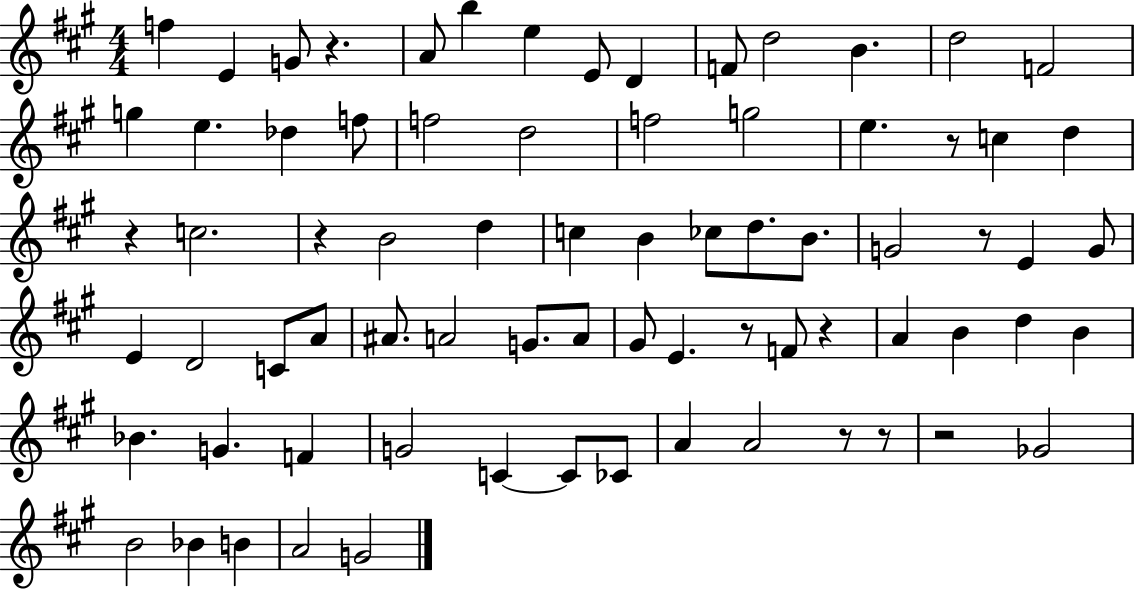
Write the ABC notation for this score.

X:1
T:
M:4/4
L:1/8
K:A
=f2 E2 =G z3 | A b2 e2 E D2 | =F d4 B3 | d4 =F4 |
=g2 e3 _d2 =f | =f4 d4 | =f4 =g4 | e3 z =c2 d2 |
z2 =c6 | z2 B4 d2 | =c2 B2 _c d3/2 B3/2 | =G4 z E2 =G |
E2 D4 =C A | ^A3/2 =A4 =G3/2 =A | G E3 z =F z2 | A2 B2 d2 B2 |
_B3 =G3 =F2 | =G4 =C2- =C _C | A2 A4 z z | z4 _G4 |
B4 _B2 =B2 | A4 =G4 |]